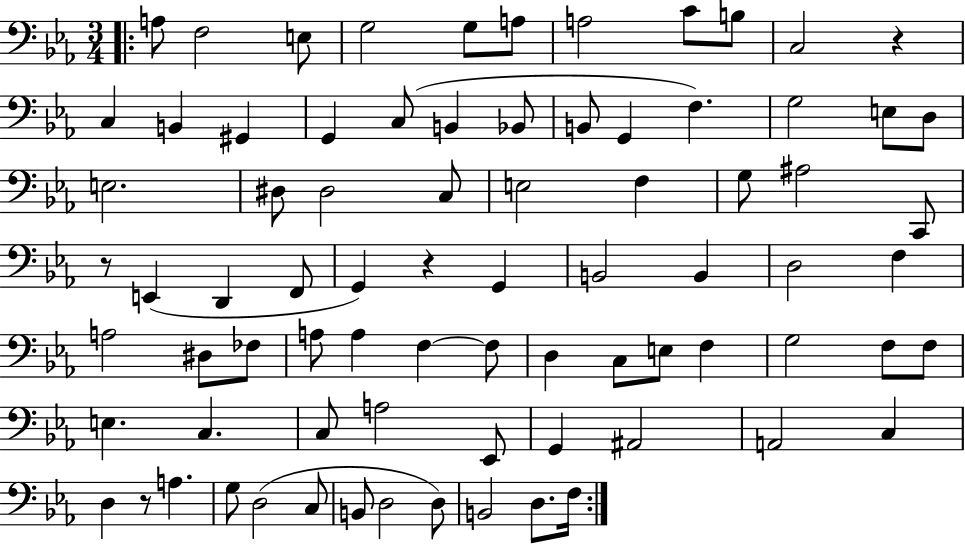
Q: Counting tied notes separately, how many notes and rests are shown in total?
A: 79